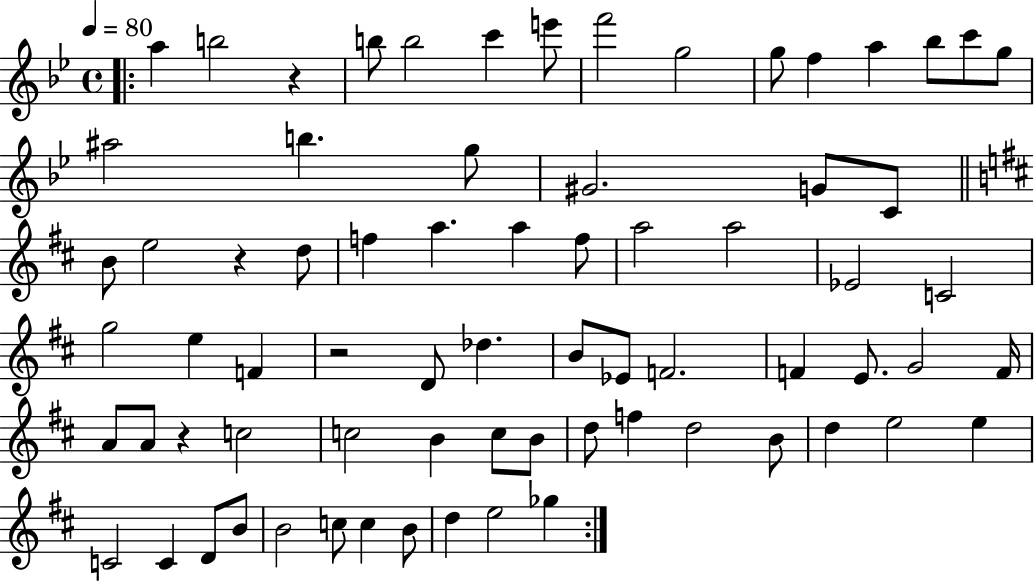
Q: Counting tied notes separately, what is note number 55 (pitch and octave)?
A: D5